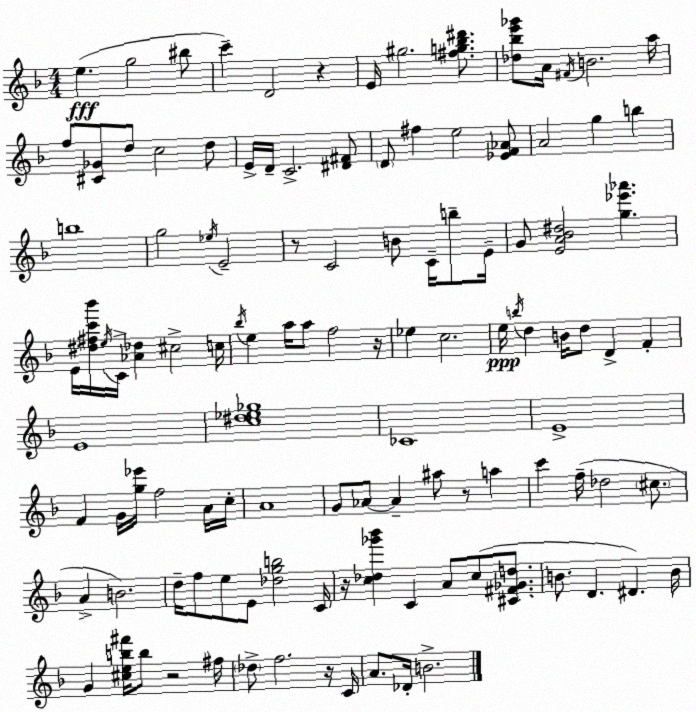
X:1
T:
M:4/4
L:1/8
K:Dm
(!fff!e3 g4 ^b | !tenuto!c'2) D4 z2 | E/2 ^g6 [^f=gb^d']3/2 | [_dbe'_g'] A/2 {/^F/2} =B6 a/2 |
f [^C_G] d =c4 d | !accent!E/2 !tenuto!D/2 !accent!C6 [^D^F] | D ^f2 e4 [_E=F_A] | A4 g2 =b2 |
=b8 | g4 {/_e/2} !tenuto!=E4 | z C4 =B !tenuto!C/2 !tenuto!=b !tenuto!E/2 | G [EAB^d]4 [g_e'_a']3 |
E/2 [^d^fc'b']/2 {/e/2} !accent!C/2 [_A_d]2 !accent!^c4 =c/2 | {/b/2} e2 a/2 a f4 z/2 | _e2 c6 | !ppp!e/2 {/=b/2} d2 =B/2 d !accent!D2 .F2 |
E8 | [c^d_e_g]8 | _C8 | !accent!E8 |
F2 G/2 [g_e']/2 f4 A/2 .c/2 | A8 | G _A- !tenuto!_A2 ^a z =a2 | c'2 (!tenuto!f/2 _d4 ^c3/2 |
!accent!A2 =B6) | !tenuto!d/2 f e E [_dg=b]4 C/2 | z/2 [c_d_g'b']2 C2 A (c [^C^F_G=d]3/2 | =B3/2 D3 ^D3) =B/2 |
G2 [^ce=b^f']/2 =b z4 ^f/2 | !accent!_d f6 z/2 C/2 | A3/2 ._D/2 !accent!=B6 |]